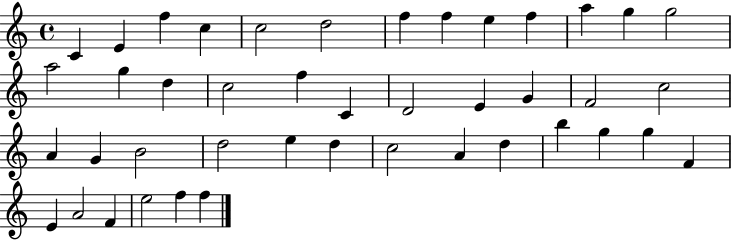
C4/q E4/q F5/q C5/q C5/h D5/h F5/q F5/q E5/q F5/q A5/q G5/q G5/h A5/h G5/q D5/q C5/h F5/q C4/q D4/h E4/q G4/q F4/h C5/h A4/q G4/q B4/h D5/h E5/q D5/q C5/h A4/q D5/q B5/q G5/q G5/q F4/q E4/q A4/h F4/q E5/h F5/q F5/q